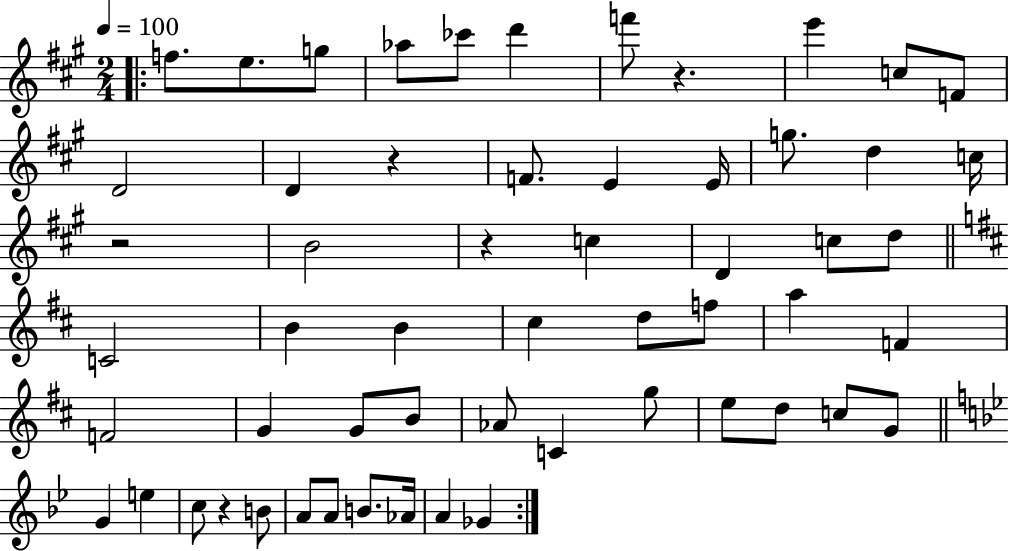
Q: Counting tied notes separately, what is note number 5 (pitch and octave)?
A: Cb6